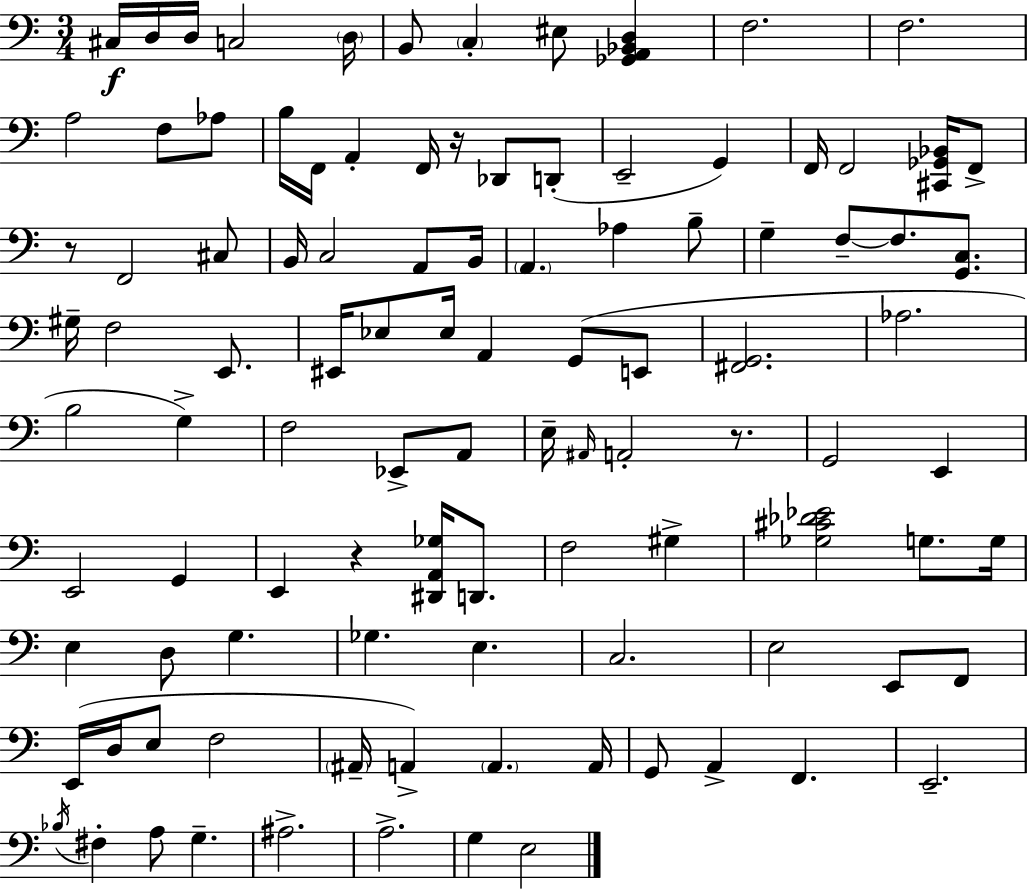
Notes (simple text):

C#3/s D3/s D3/s C3/h D3/s B2/e C3/q E#3/e [Gb2,A2,Bb2,D3]/q F3/h. F3/h. A3/h F3/e Ab3/e B3/s F2/s A2/q F2/s R/s Db2/e D2/e E2/h G2/q F2/s F2/h [C#2,Gb2,Bb2]/s F2/e R/e F2/h C#3/e B2/s C3/h A2/e B2/s A2/q. Ab3/q B3/e G3/q F3/e F3/e. [G2,C3]/e. G#3/s F3/h E2/e. E#2/s Eb3/e Eb3/s A2/q G2/e E2/e [F#2,G2]/h. Ab3/h. B3/h G3/q F3/h Eb2/e A2/e E3/s {A#2/s} A2/h R/e. G2/h E2/q E2/h G2/q E2/q R/q [D#2,A2,Gb3]/s D2/e. F3/h G#3/q [Gb3,C#4,Db4,Eb4]/h G3/e. G3/s E3/q D3/e G3/q. Gb3/q. E3/q. C3/h. E3/h E2/e F2/e E2/s D3/s E3/e F3/h A#2/s A2/q A2/q. A2/s G2/e A2/q F2/q. E2/h. {Bb3/s} F#3/q A3/e G3/q. A#3/h. A3/h. G3/q E3/h